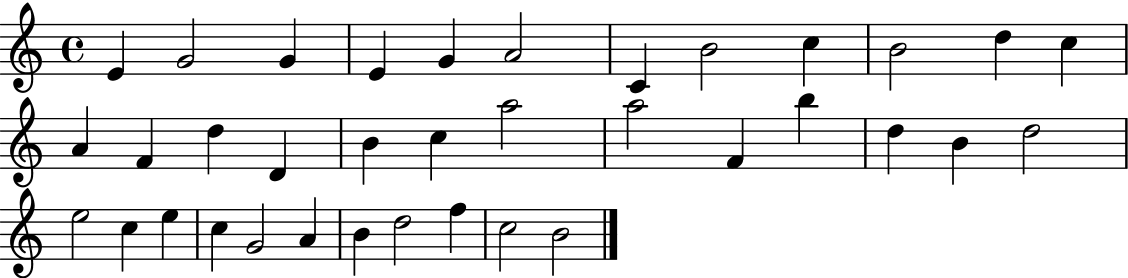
{
  \clef treble
  \time 4/4
  \defaultTimeSignature
  \key c \major
  e'4 g'2 g'4 | e'4 g'4 a'2 | c'4 b'2 c''4 | b'2 d''4 c''4 | \break a'4 f'4 d''4 d'4 | b'4 c''4 a''2 | a''2 f'4 b''4 | d''4 b'4 d''2 | \break e''2 c''4 e''4 | c''4 g'2 a'4 | b'4 d''2 f''4 | c''2 b'2 | \break \bar "|."
}